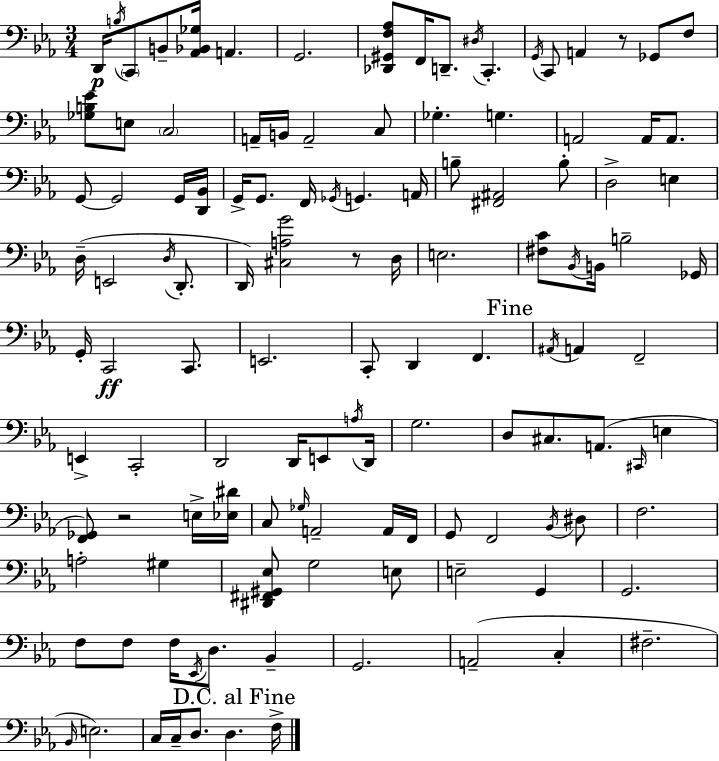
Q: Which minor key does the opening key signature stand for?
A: C minor